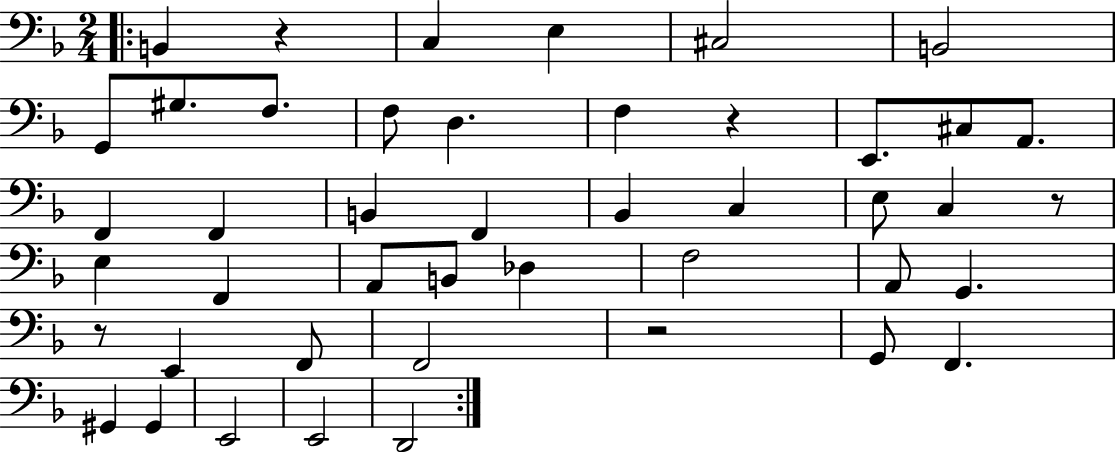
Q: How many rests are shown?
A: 5